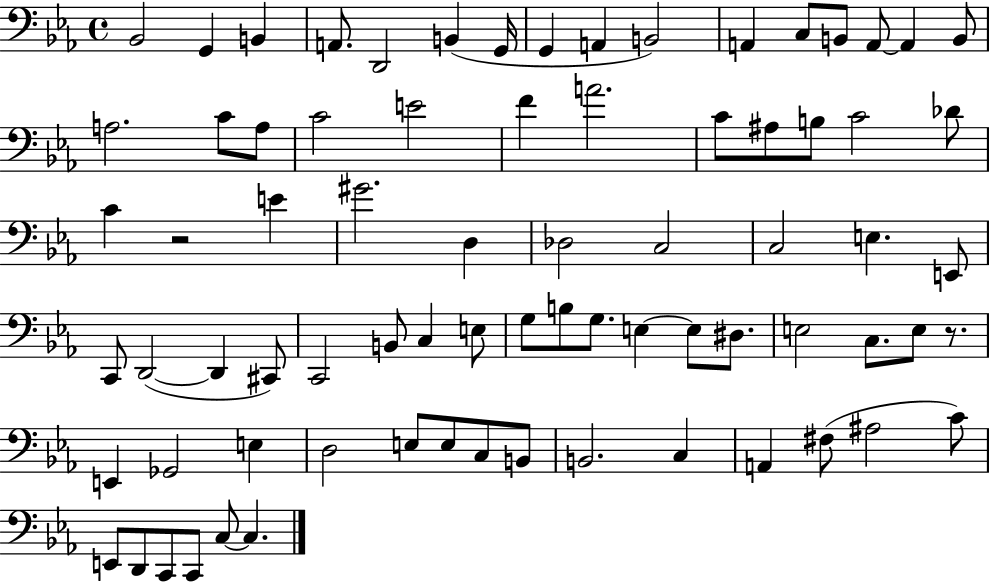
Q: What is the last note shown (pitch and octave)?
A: C3